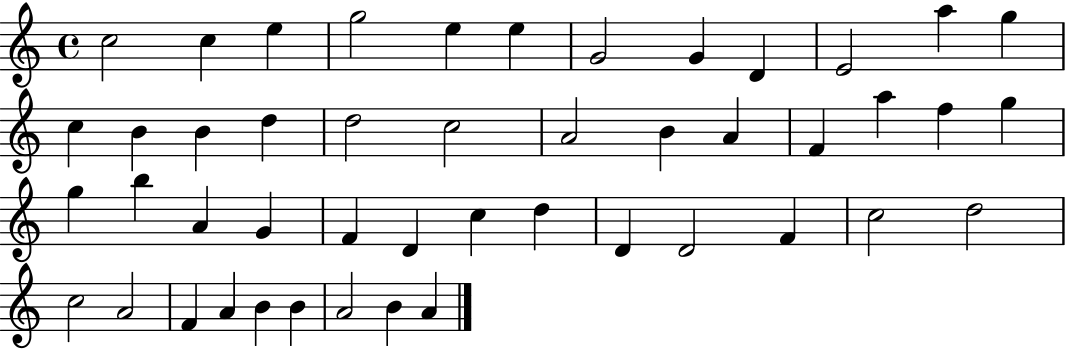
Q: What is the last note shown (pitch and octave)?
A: A4